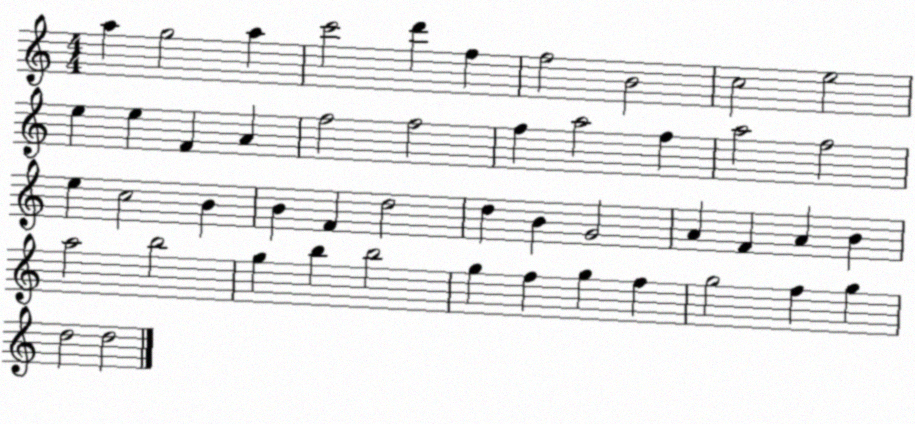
X:1
T:
M:4/4
L:1/8
K:C
a2 g4 a2 | c'4 d'2 f2 | f4 B4 | c4 e4 |
e2 e2 F2 A2 | f4 f4 | f2 a4 f2 | a4 f4 |
e2 c4 B2 | B2 F2 d4 | d2 B2 G4 | A2 F2 A2 B2 |
a4 b4 | g2 b2 b4 | g2 f2 g2 f2 | g4 f2 g2 |
d4 d4 |]